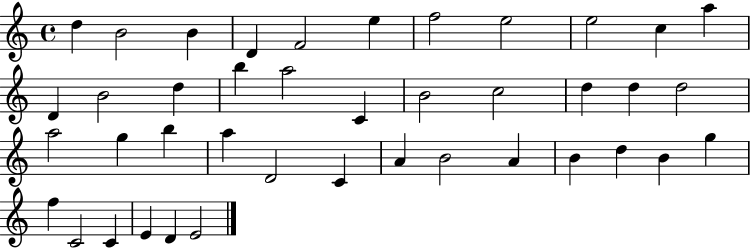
{
  \clef treble
  \time 4/4
  \defaultTimeSignature
  \key c \major
  d''4 b'2 b'4 | d'4 f'2 e''4 | f''2 e''2 | e''2 c''4 a''4 | \break d'4 b'2 d''4 | b''4 a''2 c'4 | b'2 c''2 | d''4 d''4 d''2 | \break a''2 g''4 b''4 | a''4 d'2 c'4 | a'4 b'2 a'4 | b'4 d''4 b'4 g''4 | \break f''4 c'2 c'4 | e'4 d'4 e'2 | \bar "|."
}